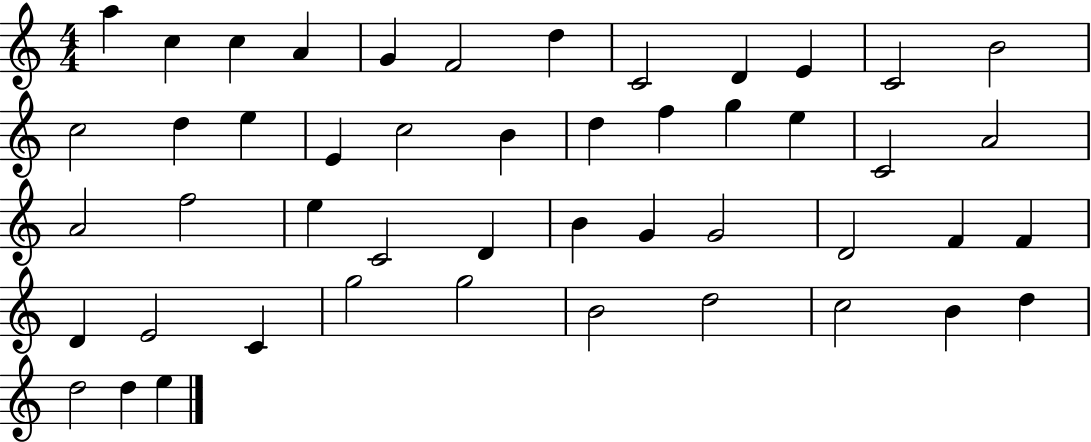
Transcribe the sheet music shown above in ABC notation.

X:1
T:
M:4/4
L:1/8
K:C
a2 c2 c2 A2 | G2 F4 d2 | C4 D2 E2 | C4 B4 |
c4 d2 e2 | E2 c4 B2 | d2 f2 g2 e2 | C4 A4 |
A4 f4 | e2 C4 D2 | B2 G2 G4 | D4 F2 F2 |
D2 E4 C2 | g4 g4 | B4 d4 | c4 B2 d2 |
d4 d2 e2 |]